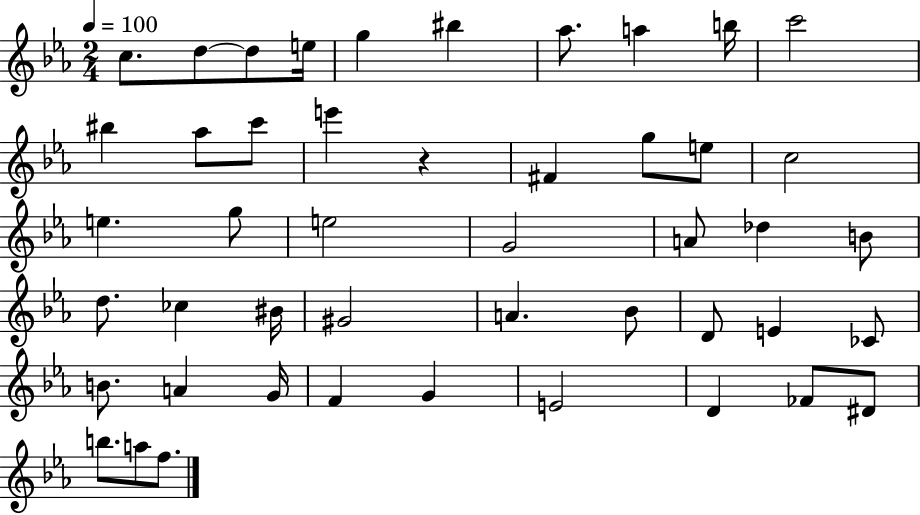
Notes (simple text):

C5/e. D5/e D5/e E5/s G5/q B#5/q Ab5/e. A5/q B5/s C6/h B#5/q Ab5/e C6/e E6/q R/q F#4/q G5/e E5/e C5/h E5/q. G5/e E5/h G4/h A4/e Db5/q B4/e D5/e. Cb5/q B#4/s G#4/h A4/q. Bb4/e D4/e E4/q Cb4/e B4/e. A4/q G4/s F4/q G4/q E4/h D4/q Fb4/e D#4/e B5/e. A5/e F5/e.